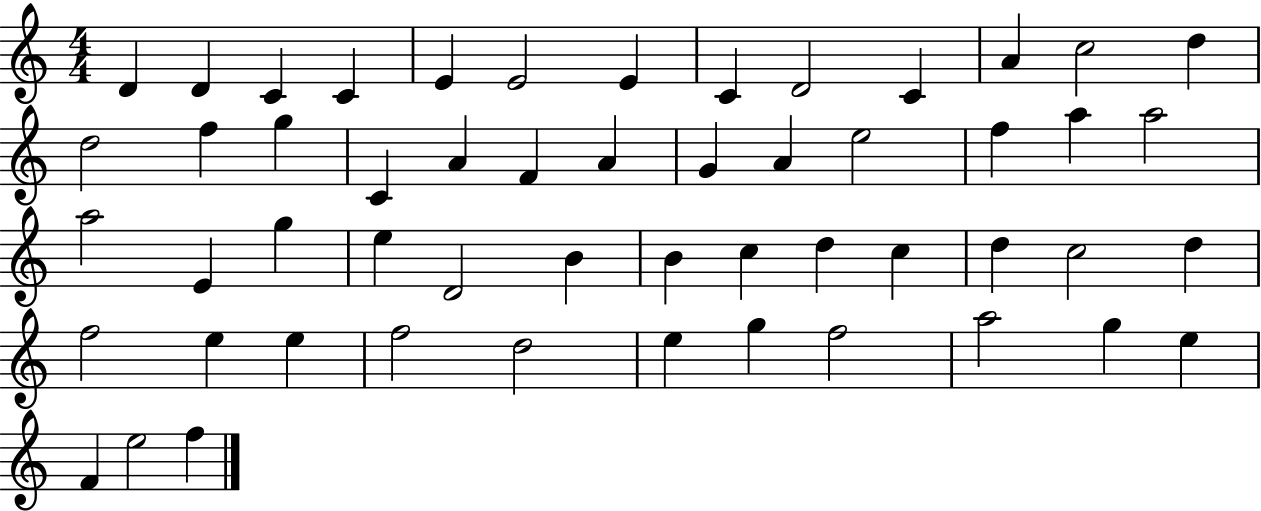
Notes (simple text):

D4/q D4/q C4/q C4/q E4/q E4/h E4/q C4/q D4/h C4/q A4/q C5/h D5/q D5/h F5/q G5/q C4/q A4/q F4/q A4/q G4/q A4/q E5/h F5/q A5/q A5/h A5/h E4/q G5/q E5/q D4/h B4/q B4/q C5/q D5/q C5/q D5/q C5/h D5/q F5/h E5/q E5/q F5/h D5/h E5/q G5/q F5/h A5/h G5/q E5/q F4/q E5/h F5/q